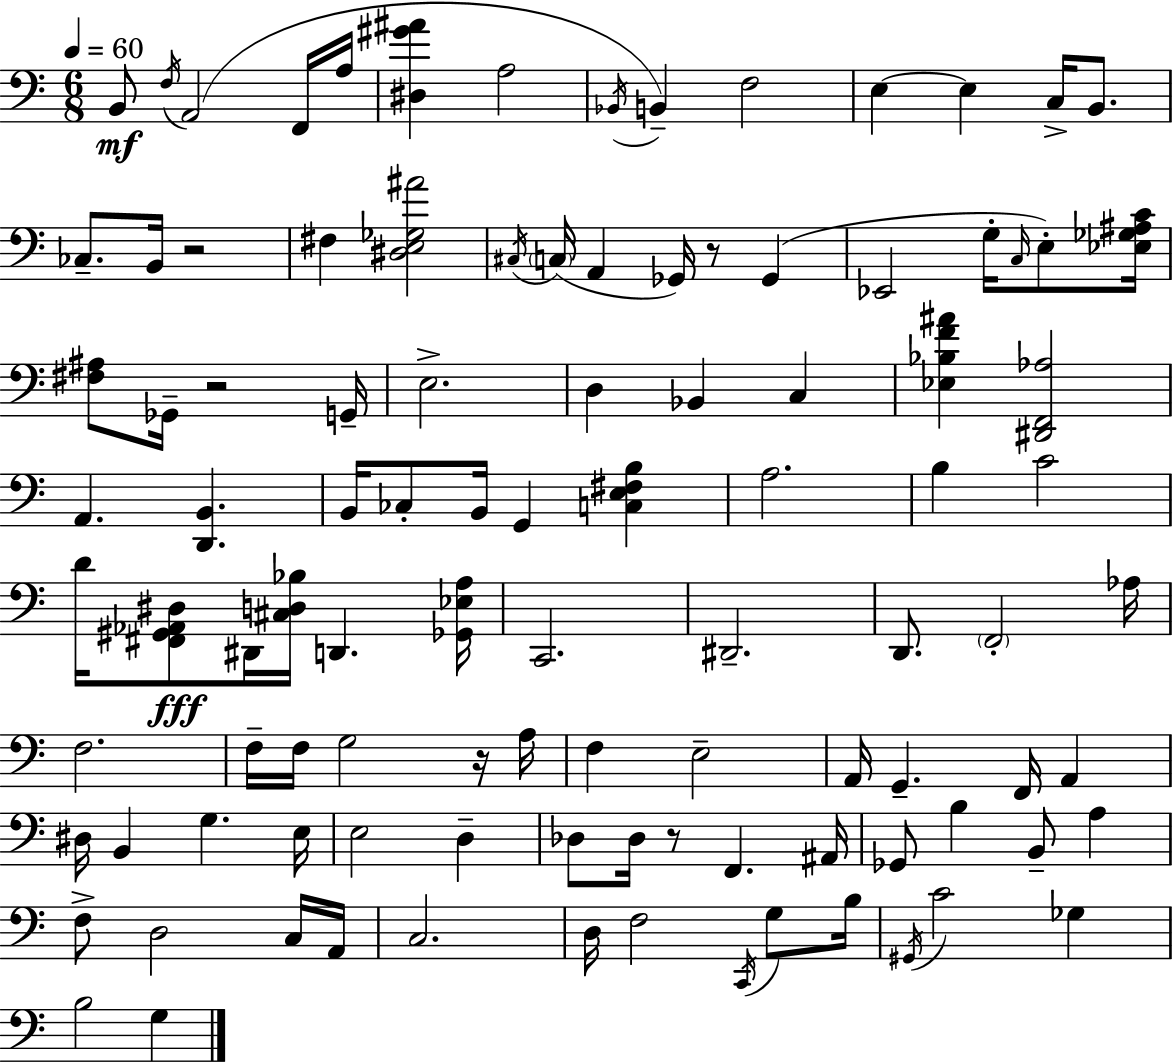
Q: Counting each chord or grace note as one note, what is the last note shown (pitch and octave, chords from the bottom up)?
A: G3